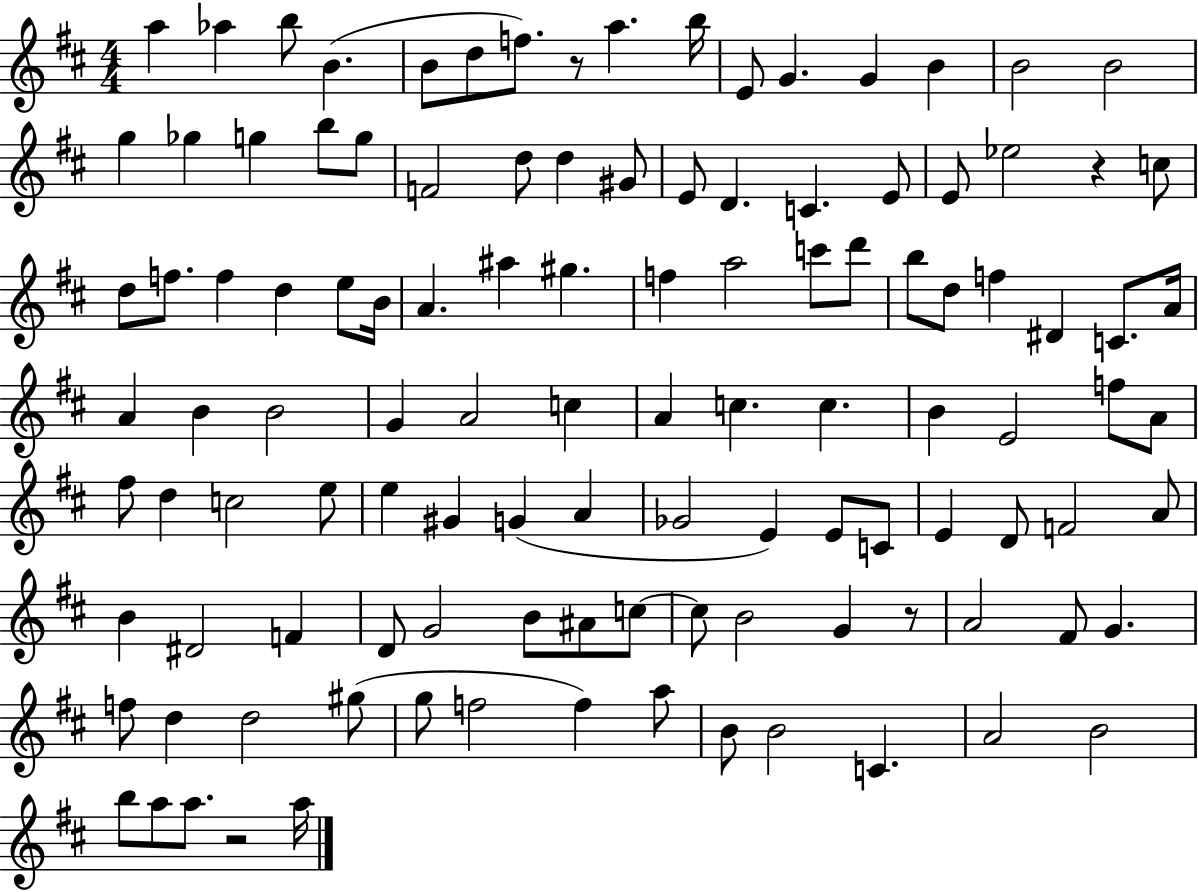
{
  \clef treble
  \numericTimeSignature
  \time 4/4
  \key d \major
  a''4 aes''4 b''8 b'4.( | b'8 d''8 f''8.) r8 a''4. b''16 | e'8 g'4. g'4 b'4 | b'2 b'2 | \break g''4 ges''4 g''4 b''8 g''8 | f'2 d''8 d''4 gis'8 | e'8 d'4. c'4. e'8 | e'8 ees''2 r4 c''8 | \break d''8 f''8. f''4 d''4 e''8 b'16 | a'4. ais''4 gis''4. | f''4 a''2 c'''8 d'''8 | b''8 d''8 f''4 dis'4 c'8. a'16 | \break a'4 b'4 b'2 | g'4 a'2 c''4 | a'4 c''4. c''4. | b'4 e'2 f''8 a'8 | \break fis''8 d''4 c''2 e''8 | e''4 gis'4 g'4( a'4 | ges'2 e'4) e'8 c'8 | e'4 d'8 f'2 a'8 | \break b'4 dis'2 f'4 | d'8 g'2 b'8 ais'8 c''8~ | c''8 b'2 g'4 r8 | a'2 fis'8 g'4. | \break f''8 d''4 d''2 gis''8( | g''8 f''2 f''4) a''8 | b'8 b'2 c'4. | a'2 b'2 | \break b''8 a''8 a''8. r2 a''16 | \bar "|."
}